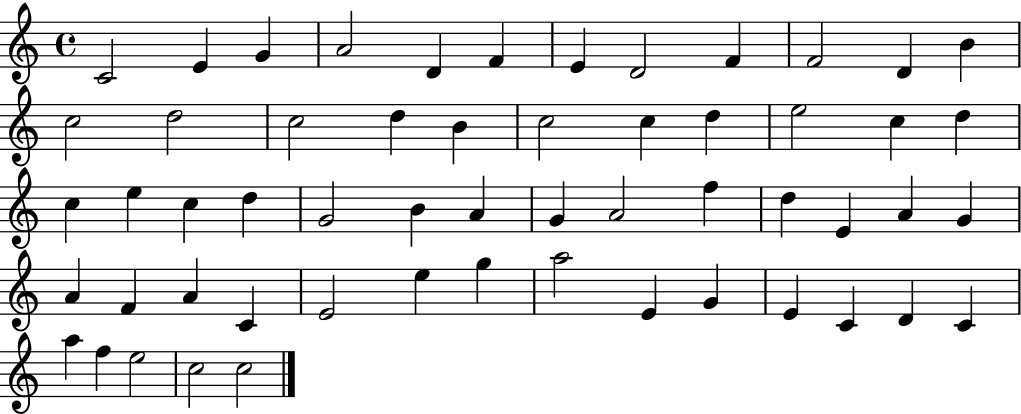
X:1
T:
M:C
L:1/8
K:C
C4 E2 G2 | A4 D2 F2 | E2 D4 F2 | F4 D2 B2 |
c4 d4 | c4 d2 B2 | c4 c2 d2 | e4 c2 d2 |
c2 e2 c2 d2 | G4 B2 A2 | G2 A4 f2 | d2 E2 A2 G2 |
A2 F2 A2 C2 | E4 e2 g2 | a4 E2 G2 | E2 C2 D2 C2 |
a2 f2 e4 | c4 c4 |]